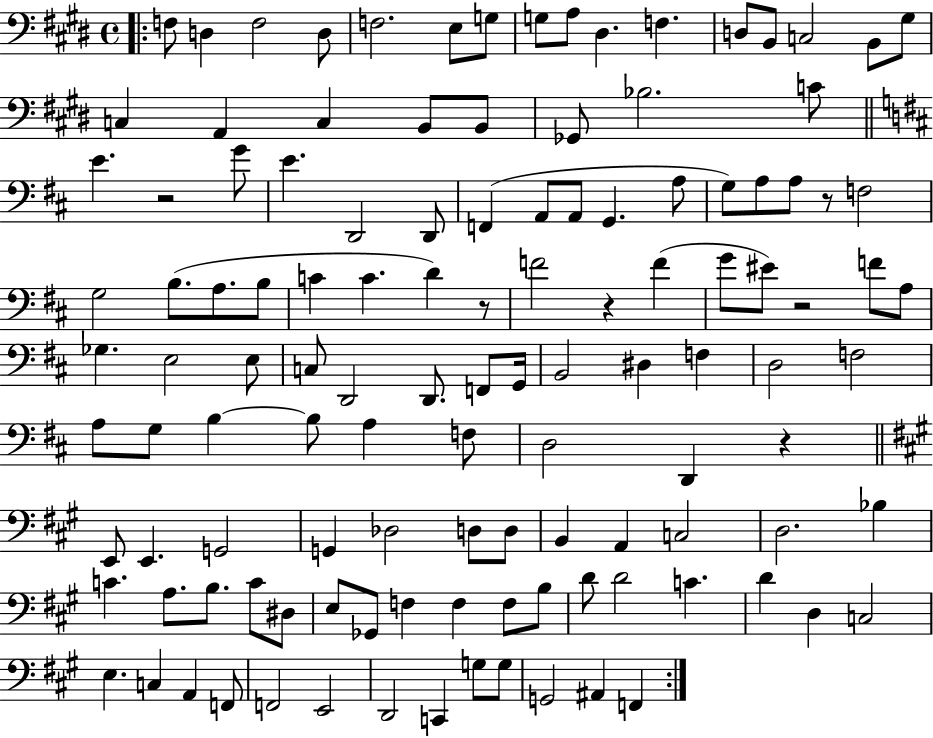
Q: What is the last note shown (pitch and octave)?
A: F2